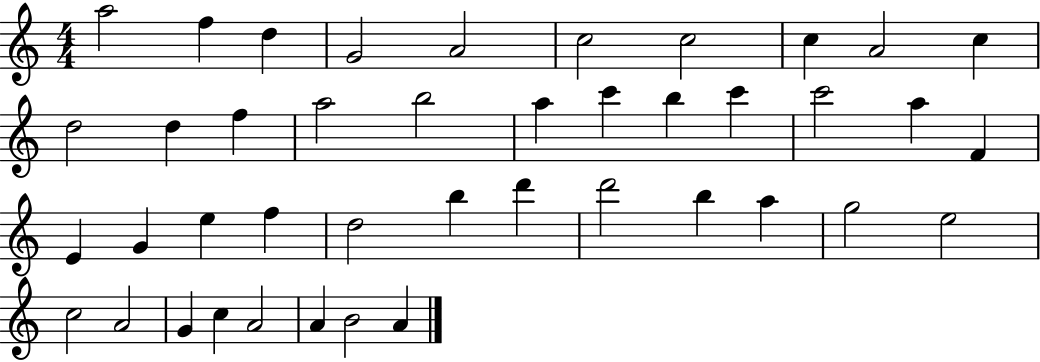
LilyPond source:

{
  \clef treble
  \numericTimeSignature
  \time 4/4
  \key c \major
  a''2 f''4 d''4 | g'2 a'2 | c''2 c''2 | c''4 a'2 c''4 | \break d''2 d''4 f''4 | a''2 b''2 | a''4 c'''4 b''4 c'''4 | c'''2 a''4 f'4 | \break e'4 g'4 e''4 f''4 | d''2 b''4 d'''4 | d'''2 b''4 a''4 | g''2 e''2 | \break c''2 a'2 | g'4 c''4 a'2 | a'4 b'2 a'4 | \bar "|."
}